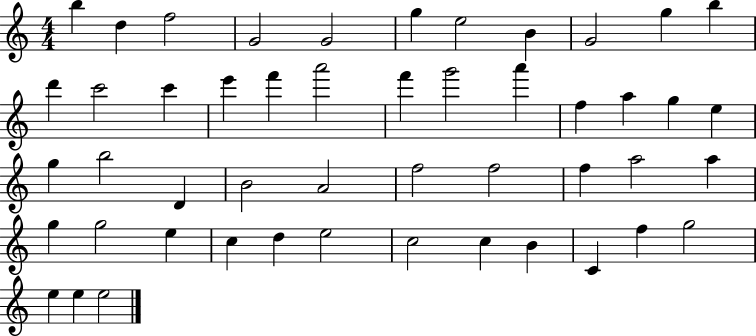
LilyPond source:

{
  \clef treble
  \numericTimeSignature
  \time 4/4
  \key c \major
  b''4 d''4 f''2 | g'2 g'2 | g''4 e''2 b'4 | g'2 g''4 b''4 | \break d'''4 c'''2 c'''4 | e'''4 f'''4 a'''2 | f'''4 g'''2 a'''4 | f''4 a''4 g''4 e''4 | \break g''4 b''2 d'4 | b'2 a'2 | f''2 f''2 | f''4 a''2 a''4 | \break g''4 g''2 e''4 | c''4 d''4 e''2 | c''2 c''4 b'4 | c'4 f''4 g''2 | \break e''4 e''4 e''2 | \bar "|."
}